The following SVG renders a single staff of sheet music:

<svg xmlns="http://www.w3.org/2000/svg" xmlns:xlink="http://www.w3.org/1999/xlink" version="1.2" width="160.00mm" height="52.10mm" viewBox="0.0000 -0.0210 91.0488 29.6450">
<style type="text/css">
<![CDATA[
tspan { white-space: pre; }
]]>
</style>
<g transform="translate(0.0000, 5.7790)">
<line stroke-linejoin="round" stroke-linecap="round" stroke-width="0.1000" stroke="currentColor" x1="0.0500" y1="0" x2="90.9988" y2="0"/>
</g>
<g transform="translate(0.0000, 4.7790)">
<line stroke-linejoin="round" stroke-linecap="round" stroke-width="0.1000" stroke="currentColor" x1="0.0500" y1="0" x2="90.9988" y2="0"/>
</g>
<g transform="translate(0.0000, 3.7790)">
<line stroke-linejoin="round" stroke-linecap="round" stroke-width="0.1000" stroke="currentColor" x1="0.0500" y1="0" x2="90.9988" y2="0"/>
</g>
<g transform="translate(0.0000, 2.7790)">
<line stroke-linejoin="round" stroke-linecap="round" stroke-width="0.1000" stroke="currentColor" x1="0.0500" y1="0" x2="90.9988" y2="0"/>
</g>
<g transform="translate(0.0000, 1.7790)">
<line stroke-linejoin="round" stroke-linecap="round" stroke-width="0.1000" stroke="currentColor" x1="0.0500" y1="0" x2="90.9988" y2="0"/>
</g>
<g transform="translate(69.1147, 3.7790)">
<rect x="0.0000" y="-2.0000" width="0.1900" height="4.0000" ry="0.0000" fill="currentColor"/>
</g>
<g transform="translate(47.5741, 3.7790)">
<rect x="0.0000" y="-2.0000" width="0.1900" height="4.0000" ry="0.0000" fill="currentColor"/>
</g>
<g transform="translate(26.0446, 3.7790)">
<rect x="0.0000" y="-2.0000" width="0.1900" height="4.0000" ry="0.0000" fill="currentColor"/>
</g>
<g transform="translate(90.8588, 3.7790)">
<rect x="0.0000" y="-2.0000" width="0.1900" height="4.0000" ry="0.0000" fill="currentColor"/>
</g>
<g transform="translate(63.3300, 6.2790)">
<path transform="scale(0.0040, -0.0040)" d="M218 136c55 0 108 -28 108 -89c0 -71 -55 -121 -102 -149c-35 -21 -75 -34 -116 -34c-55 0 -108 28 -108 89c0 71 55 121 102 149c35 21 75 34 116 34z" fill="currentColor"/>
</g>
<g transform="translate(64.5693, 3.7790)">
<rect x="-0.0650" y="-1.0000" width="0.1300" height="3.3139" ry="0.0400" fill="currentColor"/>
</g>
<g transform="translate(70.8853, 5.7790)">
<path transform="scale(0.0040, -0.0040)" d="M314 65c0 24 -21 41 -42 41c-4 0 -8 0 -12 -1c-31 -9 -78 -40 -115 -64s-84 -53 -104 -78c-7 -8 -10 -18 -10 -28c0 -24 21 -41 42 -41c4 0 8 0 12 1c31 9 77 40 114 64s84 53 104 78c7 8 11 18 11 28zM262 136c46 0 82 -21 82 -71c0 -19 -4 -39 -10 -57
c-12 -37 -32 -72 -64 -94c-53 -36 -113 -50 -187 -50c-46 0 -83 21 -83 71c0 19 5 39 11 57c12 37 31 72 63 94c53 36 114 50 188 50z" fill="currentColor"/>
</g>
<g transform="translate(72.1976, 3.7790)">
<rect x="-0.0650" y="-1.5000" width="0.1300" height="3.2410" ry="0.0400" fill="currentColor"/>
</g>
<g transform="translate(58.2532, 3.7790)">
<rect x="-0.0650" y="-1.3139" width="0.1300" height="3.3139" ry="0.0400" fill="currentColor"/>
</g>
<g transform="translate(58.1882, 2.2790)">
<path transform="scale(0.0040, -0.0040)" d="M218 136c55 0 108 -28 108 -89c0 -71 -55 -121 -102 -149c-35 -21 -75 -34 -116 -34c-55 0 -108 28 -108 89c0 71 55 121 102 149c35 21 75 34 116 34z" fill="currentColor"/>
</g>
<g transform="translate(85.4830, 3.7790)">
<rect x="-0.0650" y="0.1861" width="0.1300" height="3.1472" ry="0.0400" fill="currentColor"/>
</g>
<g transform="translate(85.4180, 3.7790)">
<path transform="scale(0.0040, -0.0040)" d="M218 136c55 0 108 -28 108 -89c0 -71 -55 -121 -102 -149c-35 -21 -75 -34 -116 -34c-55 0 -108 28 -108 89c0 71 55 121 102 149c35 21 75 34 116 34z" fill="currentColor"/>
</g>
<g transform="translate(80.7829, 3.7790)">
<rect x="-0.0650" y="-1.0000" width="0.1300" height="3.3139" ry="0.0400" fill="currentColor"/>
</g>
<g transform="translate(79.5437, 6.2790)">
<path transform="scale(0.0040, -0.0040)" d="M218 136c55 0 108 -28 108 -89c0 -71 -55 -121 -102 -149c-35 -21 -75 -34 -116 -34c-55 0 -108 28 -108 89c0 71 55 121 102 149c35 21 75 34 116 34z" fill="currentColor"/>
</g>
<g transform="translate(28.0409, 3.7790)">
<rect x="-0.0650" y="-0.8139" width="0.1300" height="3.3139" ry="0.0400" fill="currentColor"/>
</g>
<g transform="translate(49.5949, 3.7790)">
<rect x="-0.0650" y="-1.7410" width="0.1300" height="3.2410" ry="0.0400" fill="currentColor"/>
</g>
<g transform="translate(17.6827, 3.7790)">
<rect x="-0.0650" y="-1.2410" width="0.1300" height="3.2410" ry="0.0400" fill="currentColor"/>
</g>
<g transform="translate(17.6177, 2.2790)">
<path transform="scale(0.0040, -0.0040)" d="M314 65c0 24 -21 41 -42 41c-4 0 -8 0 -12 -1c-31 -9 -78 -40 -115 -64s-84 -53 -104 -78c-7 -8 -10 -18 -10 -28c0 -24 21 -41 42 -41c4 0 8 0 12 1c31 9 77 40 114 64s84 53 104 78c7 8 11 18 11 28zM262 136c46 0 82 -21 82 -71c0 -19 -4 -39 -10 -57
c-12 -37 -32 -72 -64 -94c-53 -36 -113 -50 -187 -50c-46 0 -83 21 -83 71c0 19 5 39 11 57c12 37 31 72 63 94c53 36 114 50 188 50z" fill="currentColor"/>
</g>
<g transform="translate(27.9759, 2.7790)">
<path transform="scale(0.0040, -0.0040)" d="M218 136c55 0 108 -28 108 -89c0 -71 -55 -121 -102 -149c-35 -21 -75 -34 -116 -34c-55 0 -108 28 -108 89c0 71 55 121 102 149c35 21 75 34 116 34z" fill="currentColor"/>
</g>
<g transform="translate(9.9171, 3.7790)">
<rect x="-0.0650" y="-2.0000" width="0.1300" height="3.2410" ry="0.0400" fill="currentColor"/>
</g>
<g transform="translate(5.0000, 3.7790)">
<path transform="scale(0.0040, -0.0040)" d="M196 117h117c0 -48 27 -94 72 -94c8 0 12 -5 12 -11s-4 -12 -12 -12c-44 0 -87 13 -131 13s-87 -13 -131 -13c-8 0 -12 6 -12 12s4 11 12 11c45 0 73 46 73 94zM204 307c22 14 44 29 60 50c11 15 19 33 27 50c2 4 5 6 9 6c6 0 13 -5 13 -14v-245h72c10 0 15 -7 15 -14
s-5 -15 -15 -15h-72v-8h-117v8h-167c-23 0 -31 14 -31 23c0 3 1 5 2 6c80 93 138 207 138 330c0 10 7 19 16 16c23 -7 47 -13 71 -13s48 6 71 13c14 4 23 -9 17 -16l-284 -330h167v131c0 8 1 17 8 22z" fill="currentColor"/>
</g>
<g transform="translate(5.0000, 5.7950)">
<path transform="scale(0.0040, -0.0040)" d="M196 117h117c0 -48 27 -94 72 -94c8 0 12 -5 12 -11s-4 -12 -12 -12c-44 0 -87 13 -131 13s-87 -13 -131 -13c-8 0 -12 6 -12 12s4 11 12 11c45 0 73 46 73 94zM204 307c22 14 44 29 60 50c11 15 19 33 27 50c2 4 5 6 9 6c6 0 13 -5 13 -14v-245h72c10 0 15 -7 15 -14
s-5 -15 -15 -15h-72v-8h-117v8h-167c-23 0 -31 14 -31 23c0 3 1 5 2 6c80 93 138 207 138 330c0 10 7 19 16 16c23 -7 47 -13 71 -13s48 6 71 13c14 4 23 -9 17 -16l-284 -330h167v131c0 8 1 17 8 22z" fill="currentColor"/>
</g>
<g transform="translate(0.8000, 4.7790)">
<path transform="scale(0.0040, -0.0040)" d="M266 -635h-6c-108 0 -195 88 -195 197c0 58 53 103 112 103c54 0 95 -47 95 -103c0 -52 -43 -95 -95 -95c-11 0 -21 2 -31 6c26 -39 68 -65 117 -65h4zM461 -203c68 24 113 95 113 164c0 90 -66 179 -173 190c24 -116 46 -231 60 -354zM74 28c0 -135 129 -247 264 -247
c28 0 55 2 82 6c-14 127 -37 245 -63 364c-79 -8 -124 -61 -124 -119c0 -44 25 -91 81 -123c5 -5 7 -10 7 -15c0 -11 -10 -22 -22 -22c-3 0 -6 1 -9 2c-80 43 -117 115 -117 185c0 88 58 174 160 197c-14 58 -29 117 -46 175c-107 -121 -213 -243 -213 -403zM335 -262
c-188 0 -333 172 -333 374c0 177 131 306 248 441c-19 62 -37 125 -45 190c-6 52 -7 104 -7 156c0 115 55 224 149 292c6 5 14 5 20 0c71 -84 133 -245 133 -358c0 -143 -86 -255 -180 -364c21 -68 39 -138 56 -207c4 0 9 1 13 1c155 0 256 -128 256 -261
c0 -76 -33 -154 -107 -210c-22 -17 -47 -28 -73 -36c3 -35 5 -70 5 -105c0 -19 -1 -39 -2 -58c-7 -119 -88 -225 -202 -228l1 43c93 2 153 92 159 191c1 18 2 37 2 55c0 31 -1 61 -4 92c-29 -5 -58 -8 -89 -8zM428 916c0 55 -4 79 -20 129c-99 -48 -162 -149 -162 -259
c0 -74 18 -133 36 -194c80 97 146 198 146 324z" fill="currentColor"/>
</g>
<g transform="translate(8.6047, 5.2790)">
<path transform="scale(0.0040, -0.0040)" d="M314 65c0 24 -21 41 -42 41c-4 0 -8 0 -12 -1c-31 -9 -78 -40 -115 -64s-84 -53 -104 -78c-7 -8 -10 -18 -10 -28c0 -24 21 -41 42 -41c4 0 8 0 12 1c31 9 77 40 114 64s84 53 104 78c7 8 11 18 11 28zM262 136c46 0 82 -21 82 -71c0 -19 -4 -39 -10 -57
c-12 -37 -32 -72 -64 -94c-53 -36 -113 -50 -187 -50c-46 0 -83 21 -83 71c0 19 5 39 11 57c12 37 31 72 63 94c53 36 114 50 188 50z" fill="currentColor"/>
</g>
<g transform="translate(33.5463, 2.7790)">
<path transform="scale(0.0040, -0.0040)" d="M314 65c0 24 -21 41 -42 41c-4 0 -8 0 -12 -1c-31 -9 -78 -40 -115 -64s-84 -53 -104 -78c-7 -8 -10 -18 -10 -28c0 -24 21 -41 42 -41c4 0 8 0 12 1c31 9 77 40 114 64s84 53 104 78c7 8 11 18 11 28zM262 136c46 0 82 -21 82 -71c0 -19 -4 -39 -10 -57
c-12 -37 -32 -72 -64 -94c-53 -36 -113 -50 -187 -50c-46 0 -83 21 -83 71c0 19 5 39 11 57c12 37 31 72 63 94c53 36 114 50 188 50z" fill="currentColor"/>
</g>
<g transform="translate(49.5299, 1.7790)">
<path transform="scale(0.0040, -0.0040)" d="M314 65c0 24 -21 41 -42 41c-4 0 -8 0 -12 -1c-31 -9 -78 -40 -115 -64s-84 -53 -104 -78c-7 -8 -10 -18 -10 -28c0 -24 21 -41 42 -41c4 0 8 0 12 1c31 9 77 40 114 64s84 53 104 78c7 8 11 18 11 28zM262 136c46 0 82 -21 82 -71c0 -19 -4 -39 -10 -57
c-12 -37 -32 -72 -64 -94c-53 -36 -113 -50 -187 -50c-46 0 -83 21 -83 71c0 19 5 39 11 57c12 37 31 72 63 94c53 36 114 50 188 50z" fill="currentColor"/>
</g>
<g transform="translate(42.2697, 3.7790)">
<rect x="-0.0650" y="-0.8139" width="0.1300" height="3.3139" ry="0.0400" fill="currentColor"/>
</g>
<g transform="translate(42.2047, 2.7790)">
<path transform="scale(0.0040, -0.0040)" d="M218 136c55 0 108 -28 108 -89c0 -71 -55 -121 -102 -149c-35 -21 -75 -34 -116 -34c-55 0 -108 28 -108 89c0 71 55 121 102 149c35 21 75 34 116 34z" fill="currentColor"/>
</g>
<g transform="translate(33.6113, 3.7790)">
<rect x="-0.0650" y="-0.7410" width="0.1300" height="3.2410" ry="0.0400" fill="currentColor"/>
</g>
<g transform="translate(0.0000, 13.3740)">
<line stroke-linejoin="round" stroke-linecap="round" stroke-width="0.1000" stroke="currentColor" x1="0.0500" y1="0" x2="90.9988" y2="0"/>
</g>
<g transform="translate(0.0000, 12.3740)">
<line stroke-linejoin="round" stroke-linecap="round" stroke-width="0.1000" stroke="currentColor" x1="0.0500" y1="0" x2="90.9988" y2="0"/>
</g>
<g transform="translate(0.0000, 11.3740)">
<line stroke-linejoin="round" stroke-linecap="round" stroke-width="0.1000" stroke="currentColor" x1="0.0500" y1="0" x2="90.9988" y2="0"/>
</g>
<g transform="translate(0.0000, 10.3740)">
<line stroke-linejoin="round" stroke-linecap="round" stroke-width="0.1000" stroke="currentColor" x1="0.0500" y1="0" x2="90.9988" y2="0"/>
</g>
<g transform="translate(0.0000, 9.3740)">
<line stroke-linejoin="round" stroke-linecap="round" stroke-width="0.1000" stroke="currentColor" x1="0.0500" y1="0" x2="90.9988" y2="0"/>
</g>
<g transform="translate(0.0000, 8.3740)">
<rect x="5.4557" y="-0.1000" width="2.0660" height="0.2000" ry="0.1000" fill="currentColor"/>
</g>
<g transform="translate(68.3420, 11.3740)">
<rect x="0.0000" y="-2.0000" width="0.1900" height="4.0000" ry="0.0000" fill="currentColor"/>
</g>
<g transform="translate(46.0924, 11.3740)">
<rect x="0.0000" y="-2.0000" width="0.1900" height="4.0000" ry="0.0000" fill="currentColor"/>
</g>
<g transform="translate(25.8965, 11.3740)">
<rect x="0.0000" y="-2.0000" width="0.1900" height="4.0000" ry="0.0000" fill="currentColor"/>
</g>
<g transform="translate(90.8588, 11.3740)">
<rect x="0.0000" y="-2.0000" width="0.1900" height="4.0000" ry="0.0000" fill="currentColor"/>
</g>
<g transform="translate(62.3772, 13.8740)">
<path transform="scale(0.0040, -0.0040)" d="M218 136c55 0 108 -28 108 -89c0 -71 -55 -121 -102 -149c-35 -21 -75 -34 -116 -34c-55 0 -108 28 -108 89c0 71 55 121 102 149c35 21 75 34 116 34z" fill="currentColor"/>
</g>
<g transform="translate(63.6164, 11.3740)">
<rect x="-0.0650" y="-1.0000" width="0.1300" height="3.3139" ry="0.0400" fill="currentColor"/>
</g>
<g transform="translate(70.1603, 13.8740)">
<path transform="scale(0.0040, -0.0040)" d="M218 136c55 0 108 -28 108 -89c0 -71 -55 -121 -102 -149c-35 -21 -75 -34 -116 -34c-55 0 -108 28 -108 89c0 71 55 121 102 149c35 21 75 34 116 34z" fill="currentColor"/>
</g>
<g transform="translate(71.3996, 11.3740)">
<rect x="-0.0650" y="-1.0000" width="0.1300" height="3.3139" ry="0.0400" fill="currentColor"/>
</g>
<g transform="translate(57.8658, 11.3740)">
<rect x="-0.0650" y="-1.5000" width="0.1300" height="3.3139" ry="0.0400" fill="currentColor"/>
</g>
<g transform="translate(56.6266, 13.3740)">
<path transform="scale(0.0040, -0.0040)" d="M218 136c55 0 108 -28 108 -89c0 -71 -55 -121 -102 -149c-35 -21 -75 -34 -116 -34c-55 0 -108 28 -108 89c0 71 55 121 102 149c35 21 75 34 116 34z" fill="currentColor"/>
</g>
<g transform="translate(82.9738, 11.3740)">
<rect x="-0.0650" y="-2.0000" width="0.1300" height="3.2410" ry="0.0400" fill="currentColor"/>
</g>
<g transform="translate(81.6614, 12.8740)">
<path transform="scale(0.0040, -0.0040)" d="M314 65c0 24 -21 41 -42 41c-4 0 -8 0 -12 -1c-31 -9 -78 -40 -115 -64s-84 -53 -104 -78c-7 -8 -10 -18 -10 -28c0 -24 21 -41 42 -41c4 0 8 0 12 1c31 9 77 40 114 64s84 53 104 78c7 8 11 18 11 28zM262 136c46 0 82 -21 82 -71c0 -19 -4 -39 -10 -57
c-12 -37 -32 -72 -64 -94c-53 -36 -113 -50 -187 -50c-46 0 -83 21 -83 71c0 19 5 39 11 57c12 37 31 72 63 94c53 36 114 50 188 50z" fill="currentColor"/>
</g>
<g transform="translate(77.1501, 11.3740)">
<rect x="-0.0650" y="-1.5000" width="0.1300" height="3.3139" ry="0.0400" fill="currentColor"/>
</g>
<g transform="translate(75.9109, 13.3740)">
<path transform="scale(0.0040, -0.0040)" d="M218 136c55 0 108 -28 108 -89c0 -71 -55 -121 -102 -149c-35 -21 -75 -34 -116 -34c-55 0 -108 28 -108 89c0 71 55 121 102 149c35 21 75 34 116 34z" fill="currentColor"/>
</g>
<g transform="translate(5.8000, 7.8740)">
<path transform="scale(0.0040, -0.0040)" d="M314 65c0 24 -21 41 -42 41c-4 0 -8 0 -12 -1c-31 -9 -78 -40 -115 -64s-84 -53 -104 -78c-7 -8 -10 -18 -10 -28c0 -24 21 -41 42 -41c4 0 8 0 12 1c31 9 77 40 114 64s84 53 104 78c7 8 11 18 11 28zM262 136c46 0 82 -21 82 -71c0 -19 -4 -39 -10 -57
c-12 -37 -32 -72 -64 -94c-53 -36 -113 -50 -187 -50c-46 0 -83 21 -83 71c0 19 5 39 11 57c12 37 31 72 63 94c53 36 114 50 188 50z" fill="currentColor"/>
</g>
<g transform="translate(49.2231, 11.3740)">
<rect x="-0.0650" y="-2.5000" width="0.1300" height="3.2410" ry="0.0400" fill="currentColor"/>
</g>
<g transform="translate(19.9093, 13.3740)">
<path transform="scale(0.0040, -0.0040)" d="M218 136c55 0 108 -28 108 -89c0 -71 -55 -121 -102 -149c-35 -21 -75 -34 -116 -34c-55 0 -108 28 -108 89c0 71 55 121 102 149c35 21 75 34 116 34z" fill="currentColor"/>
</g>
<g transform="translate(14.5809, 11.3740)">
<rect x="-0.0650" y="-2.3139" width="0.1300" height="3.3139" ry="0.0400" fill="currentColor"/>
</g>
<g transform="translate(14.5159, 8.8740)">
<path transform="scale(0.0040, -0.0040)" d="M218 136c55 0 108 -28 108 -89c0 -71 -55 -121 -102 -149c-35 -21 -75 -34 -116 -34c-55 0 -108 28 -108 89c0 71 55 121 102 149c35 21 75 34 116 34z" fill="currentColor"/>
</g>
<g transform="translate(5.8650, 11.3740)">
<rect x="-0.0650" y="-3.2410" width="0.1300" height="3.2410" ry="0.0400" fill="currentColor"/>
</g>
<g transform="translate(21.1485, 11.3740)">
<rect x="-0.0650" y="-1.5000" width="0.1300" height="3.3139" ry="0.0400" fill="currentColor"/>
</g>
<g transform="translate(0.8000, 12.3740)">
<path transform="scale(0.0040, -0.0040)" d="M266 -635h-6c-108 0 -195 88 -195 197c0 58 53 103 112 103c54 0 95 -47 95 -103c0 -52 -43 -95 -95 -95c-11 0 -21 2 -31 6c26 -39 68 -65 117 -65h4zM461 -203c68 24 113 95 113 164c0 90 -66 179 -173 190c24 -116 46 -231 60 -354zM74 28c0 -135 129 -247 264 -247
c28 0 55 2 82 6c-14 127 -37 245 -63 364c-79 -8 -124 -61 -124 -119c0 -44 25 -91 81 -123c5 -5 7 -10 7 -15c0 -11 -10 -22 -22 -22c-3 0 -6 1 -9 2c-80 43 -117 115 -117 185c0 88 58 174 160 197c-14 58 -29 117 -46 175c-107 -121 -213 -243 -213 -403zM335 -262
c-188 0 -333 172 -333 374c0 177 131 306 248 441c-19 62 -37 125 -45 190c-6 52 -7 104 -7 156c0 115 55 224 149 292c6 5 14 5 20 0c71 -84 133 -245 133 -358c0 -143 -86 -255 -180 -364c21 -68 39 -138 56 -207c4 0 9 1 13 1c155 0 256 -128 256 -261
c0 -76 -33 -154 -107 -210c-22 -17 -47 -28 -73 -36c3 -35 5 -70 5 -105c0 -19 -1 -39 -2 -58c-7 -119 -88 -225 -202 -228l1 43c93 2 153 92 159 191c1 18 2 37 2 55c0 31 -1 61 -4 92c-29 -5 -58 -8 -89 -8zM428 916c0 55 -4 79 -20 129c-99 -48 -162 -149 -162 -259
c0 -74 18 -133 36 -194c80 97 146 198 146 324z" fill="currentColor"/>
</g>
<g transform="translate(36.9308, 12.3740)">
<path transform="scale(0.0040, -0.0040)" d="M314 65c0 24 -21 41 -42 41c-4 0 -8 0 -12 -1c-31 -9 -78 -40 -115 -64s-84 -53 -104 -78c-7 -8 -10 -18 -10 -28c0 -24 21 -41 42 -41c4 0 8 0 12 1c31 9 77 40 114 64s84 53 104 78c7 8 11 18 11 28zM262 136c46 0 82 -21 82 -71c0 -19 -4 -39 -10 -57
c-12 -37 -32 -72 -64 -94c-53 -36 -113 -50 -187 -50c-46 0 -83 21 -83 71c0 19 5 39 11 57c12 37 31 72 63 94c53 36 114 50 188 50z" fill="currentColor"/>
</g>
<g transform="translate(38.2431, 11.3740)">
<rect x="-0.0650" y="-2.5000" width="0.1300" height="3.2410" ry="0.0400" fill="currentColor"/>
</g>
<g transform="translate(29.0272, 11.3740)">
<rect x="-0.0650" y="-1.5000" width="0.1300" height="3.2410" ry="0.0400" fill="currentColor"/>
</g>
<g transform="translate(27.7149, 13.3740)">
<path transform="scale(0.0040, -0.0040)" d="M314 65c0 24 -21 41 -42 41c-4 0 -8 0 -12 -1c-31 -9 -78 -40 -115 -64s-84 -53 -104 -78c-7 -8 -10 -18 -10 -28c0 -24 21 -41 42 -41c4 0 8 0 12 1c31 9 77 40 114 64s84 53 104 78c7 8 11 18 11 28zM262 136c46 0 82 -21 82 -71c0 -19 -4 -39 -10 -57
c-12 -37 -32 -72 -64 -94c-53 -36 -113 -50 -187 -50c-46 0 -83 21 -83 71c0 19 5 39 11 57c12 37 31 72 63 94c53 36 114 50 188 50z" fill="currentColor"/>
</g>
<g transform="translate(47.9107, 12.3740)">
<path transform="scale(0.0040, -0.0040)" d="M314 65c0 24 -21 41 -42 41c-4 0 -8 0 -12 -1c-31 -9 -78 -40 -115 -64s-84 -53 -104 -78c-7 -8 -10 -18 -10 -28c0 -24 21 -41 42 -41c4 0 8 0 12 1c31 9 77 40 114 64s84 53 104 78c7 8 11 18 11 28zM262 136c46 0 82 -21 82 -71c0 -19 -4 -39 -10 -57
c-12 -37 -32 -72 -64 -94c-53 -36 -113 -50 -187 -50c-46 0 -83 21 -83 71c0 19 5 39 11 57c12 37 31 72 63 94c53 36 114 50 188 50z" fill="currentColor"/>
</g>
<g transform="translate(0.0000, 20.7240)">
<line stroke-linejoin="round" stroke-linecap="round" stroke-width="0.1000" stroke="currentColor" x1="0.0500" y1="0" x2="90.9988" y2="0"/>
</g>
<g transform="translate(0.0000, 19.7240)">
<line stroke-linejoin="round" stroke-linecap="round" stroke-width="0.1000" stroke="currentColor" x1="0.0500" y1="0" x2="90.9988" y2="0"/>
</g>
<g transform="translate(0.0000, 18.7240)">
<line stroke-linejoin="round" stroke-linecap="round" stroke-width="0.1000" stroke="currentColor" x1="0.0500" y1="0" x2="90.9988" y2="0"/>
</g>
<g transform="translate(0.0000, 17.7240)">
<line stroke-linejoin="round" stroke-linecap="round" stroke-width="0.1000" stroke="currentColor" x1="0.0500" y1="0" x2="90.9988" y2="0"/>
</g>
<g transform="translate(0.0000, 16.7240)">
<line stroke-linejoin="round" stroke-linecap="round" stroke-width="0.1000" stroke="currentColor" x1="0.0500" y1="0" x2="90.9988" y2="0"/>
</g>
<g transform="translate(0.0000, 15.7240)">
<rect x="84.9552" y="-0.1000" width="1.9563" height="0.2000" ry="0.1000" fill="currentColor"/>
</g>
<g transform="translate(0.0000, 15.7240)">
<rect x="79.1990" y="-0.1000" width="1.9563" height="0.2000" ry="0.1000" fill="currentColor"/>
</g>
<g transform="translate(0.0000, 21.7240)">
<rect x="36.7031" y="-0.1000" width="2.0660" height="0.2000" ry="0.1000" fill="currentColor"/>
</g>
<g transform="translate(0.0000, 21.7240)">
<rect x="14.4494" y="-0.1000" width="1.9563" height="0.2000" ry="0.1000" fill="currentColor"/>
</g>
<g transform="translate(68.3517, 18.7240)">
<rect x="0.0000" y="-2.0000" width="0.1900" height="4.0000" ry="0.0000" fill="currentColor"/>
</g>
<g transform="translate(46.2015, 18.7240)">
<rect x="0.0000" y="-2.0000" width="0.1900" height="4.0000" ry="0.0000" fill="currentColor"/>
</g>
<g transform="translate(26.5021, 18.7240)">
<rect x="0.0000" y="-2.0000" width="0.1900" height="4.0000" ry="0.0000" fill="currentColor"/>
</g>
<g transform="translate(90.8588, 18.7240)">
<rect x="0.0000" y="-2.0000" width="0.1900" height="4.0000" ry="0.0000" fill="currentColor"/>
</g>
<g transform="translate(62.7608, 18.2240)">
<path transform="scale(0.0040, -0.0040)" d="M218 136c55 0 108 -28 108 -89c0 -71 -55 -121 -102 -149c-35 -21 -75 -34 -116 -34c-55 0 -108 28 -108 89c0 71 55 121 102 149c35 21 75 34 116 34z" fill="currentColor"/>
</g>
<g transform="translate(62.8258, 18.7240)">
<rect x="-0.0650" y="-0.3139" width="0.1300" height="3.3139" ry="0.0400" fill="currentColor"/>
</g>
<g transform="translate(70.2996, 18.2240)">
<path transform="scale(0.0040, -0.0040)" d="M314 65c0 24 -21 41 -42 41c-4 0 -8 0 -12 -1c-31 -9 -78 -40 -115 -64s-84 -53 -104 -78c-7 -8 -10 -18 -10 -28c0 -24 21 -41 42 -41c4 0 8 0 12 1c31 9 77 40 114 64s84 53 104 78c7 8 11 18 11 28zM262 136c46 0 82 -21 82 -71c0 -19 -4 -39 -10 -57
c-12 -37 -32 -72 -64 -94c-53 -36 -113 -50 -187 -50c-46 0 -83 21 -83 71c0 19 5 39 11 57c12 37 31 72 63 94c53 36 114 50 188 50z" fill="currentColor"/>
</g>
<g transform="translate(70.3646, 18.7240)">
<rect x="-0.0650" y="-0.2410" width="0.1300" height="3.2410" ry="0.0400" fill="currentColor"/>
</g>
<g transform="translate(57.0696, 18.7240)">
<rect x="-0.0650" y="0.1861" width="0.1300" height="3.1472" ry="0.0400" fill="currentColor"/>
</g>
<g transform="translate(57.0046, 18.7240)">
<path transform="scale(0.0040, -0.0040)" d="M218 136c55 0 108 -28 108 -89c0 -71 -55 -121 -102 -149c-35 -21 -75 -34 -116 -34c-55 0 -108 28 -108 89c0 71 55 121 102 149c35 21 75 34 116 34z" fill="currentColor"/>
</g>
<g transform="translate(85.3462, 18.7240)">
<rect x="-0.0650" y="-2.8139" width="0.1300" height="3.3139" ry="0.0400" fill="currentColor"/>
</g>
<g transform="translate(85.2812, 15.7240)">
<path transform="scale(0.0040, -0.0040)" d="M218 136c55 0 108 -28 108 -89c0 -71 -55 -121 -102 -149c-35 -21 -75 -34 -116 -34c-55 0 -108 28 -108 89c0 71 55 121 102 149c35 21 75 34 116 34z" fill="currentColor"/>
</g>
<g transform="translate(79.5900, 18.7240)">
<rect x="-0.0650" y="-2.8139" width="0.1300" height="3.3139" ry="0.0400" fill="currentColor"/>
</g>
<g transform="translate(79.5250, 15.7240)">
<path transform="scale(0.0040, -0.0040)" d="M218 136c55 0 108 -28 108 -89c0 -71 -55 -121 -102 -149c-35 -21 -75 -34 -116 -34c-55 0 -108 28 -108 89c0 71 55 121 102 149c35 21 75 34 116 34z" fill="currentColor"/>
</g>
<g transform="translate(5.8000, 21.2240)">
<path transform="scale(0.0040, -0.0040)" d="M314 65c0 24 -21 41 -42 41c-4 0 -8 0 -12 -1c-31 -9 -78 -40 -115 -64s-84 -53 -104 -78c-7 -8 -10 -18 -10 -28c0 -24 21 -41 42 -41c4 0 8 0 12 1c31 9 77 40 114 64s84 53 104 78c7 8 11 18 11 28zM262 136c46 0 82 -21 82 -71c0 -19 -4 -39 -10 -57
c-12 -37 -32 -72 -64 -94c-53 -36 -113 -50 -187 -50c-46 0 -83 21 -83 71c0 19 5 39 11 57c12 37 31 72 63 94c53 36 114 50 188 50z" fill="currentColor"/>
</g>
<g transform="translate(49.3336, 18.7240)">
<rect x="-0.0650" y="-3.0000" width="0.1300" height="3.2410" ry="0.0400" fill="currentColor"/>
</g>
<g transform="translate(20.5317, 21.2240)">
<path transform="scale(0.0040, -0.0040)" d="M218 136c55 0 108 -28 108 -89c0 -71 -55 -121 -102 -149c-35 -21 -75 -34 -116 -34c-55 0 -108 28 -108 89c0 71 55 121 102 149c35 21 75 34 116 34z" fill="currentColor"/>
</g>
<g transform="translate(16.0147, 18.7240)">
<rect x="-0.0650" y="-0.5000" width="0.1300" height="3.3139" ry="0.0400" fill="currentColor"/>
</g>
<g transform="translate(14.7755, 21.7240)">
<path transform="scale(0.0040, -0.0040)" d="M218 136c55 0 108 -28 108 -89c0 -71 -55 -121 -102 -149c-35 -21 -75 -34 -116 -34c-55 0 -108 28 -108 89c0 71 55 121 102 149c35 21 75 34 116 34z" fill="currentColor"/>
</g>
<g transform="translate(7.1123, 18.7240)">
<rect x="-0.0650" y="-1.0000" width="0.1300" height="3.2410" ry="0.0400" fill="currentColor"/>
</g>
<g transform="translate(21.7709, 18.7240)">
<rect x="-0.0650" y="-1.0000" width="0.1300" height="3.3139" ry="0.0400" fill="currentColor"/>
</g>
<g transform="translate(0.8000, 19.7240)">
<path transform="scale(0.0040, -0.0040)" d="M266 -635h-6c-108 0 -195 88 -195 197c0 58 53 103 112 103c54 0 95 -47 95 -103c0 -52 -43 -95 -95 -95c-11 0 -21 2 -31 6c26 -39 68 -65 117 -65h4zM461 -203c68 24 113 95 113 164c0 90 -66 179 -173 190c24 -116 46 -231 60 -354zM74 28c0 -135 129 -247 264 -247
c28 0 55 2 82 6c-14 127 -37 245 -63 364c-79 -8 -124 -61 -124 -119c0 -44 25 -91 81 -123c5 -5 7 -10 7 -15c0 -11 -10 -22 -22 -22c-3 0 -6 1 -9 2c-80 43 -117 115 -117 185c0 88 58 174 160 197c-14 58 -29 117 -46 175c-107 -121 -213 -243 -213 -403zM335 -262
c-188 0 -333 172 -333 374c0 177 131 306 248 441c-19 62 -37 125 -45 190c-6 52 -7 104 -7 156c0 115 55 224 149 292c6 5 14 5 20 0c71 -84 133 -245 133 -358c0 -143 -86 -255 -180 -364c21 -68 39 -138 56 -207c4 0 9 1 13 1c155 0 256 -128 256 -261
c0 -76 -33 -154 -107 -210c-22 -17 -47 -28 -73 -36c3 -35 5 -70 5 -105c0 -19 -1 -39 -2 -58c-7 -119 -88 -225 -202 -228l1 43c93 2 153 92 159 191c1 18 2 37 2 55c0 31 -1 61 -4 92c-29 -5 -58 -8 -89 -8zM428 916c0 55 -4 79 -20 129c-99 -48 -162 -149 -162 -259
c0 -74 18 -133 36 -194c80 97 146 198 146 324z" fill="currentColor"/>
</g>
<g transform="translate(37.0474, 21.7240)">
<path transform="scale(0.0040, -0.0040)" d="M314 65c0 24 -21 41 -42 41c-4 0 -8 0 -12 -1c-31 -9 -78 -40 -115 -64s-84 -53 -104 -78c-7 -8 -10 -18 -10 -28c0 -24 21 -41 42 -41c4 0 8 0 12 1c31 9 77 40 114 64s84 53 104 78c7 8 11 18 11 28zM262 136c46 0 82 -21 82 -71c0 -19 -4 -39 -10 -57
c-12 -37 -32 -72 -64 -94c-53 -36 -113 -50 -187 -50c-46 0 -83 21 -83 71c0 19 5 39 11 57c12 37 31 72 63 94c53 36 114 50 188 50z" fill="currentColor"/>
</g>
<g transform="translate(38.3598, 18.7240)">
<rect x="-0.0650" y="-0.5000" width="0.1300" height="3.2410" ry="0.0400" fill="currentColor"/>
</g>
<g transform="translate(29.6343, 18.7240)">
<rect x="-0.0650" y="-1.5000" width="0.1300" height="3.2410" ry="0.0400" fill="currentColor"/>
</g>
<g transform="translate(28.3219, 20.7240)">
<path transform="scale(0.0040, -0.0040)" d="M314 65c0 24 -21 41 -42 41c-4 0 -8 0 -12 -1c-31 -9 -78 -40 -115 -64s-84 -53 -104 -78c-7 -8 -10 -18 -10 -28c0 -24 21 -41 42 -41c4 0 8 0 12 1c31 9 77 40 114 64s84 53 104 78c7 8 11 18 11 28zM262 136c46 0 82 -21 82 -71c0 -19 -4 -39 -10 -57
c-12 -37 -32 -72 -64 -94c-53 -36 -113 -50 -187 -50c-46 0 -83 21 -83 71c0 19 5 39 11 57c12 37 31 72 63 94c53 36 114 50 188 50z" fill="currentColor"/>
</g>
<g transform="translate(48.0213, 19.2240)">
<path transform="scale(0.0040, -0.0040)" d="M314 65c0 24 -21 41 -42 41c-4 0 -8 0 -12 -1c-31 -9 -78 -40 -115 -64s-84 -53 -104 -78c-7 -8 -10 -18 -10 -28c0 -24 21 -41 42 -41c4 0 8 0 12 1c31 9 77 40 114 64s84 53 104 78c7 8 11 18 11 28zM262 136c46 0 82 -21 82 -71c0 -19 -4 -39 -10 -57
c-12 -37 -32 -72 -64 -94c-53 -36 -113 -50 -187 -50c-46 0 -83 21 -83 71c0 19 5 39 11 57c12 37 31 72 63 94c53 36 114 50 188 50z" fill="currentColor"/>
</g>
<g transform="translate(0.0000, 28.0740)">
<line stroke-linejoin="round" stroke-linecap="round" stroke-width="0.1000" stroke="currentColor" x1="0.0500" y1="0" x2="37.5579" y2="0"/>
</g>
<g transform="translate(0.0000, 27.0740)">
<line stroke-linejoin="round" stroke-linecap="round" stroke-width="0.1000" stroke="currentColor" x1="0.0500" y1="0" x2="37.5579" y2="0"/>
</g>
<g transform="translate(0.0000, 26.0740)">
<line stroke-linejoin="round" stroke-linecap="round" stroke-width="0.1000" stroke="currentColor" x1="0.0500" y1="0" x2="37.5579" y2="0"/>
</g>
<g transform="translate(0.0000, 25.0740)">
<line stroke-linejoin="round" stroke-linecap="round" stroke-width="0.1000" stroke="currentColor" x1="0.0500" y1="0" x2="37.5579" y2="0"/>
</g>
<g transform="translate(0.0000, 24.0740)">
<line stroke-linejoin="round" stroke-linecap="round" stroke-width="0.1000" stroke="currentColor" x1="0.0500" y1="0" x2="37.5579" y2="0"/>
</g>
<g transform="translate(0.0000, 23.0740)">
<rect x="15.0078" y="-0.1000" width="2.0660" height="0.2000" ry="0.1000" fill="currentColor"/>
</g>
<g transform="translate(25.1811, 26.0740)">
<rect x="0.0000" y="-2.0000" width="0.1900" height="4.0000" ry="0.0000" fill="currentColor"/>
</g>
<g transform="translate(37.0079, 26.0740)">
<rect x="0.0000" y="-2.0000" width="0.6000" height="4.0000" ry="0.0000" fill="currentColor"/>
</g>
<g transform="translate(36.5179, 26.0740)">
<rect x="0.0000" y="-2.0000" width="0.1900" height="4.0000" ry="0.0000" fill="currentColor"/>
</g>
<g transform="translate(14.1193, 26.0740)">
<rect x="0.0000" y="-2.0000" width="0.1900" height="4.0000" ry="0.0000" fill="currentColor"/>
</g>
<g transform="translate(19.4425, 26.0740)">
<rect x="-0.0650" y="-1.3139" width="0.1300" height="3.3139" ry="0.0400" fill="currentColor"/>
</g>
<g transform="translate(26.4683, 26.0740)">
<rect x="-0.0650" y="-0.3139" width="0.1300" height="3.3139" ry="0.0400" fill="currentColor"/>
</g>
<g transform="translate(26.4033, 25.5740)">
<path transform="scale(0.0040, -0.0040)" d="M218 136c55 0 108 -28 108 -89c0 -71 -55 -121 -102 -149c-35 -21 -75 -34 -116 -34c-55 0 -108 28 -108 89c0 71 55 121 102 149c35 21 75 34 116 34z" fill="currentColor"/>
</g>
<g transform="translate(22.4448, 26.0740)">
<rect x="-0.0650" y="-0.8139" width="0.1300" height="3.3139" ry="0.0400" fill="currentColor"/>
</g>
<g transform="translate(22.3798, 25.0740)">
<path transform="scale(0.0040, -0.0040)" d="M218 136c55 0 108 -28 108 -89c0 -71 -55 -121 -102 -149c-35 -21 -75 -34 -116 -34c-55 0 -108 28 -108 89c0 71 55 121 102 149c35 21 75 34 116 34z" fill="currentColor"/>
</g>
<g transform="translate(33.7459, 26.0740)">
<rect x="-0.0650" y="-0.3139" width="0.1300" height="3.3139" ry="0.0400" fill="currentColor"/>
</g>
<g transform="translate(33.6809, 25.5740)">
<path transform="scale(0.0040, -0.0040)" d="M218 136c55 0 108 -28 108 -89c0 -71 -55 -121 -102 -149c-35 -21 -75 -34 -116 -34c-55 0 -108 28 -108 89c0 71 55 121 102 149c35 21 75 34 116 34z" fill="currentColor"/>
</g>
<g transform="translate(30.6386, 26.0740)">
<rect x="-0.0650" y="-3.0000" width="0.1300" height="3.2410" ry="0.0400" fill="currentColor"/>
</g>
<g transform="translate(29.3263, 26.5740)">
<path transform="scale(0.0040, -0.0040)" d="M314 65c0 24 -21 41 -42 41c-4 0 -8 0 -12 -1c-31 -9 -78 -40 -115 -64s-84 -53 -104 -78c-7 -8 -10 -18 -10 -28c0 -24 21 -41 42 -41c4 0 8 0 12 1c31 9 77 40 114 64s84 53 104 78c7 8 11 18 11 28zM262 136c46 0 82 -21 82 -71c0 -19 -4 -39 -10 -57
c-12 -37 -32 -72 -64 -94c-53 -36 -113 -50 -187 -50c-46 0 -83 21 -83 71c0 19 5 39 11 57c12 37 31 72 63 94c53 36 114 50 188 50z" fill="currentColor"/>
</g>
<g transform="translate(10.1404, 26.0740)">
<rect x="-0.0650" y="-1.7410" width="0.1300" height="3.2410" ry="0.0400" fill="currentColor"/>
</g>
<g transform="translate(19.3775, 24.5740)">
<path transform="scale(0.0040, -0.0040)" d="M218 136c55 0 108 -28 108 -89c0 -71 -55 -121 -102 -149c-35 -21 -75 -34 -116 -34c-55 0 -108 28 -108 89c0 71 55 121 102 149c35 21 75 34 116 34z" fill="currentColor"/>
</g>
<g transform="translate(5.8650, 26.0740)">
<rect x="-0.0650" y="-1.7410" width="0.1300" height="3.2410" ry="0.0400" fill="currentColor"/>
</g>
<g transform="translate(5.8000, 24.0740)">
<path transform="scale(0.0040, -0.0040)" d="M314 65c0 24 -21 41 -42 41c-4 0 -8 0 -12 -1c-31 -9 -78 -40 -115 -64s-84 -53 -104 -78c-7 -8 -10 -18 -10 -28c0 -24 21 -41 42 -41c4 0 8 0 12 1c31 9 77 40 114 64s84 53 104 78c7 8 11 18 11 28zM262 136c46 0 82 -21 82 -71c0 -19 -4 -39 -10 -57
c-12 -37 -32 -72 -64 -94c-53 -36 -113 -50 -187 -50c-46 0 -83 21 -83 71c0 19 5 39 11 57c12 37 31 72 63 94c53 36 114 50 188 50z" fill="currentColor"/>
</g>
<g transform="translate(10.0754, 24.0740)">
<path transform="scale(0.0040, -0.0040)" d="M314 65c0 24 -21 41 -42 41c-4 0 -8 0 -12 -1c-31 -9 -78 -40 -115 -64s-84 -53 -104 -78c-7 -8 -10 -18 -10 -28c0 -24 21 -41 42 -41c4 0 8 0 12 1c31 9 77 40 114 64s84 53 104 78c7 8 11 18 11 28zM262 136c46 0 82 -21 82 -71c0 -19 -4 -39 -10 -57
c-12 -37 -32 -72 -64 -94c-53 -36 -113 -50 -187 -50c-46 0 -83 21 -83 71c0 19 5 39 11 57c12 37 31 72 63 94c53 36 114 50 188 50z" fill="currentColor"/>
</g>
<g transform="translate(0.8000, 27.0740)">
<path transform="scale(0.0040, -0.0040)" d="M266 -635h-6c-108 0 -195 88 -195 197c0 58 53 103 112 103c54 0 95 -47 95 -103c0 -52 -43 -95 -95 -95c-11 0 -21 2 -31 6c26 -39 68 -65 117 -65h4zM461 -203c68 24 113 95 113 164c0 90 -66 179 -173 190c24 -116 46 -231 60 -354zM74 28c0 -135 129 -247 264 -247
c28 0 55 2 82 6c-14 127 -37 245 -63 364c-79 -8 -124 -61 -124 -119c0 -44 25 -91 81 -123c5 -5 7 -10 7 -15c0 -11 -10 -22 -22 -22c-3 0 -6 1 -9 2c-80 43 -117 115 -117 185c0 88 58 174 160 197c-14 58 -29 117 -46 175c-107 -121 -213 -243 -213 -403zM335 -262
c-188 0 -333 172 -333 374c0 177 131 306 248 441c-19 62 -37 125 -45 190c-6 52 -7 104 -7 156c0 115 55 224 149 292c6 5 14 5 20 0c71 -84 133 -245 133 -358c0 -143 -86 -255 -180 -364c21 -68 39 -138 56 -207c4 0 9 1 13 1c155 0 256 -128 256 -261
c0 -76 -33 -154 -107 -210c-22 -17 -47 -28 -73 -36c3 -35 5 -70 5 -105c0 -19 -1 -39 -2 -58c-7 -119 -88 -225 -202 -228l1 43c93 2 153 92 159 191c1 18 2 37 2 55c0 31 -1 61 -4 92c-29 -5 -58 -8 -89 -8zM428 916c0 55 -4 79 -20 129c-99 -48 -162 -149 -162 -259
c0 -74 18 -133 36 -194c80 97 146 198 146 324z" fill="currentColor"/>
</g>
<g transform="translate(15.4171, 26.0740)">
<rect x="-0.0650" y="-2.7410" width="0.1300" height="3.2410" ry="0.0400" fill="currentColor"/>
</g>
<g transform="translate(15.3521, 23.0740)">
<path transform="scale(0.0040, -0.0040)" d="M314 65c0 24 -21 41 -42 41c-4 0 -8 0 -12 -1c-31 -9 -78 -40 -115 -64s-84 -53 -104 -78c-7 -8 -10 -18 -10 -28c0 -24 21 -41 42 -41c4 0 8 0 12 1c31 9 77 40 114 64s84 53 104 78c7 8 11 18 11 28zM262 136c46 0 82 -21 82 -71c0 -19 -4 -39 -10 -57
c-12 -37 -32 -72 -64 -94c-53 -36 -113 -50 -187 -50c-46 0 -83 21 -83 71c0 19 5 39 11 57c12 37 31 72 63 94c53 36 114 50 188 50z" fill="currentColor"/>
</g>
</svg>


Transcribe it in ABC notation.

X:1
T:
M:4/4
L:1/8
K:C
F4 e4 | d2 d4 d2 | f4 e2 D2 | E4 D2 B2 |
b4 g2 E2 | E4 G4 | G4 E2 D2 | D2 E2 F4 |
D4 C2 D2 | E4 C4 | A4 B2 c2 | c4 a2 a2 |
f4 f4 | a4 e2 d2 | c2 A4 c2 |]